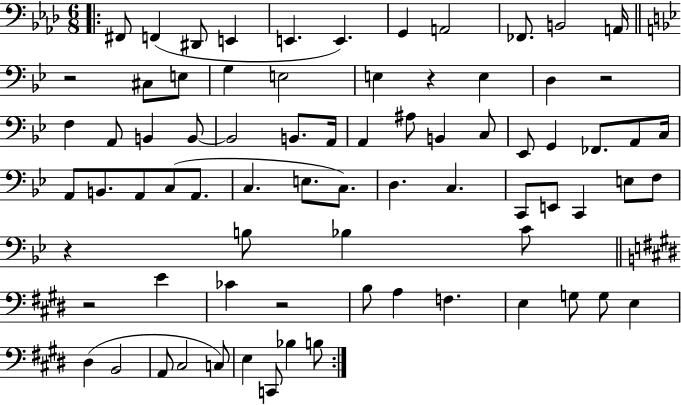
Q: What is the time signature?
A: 6/8